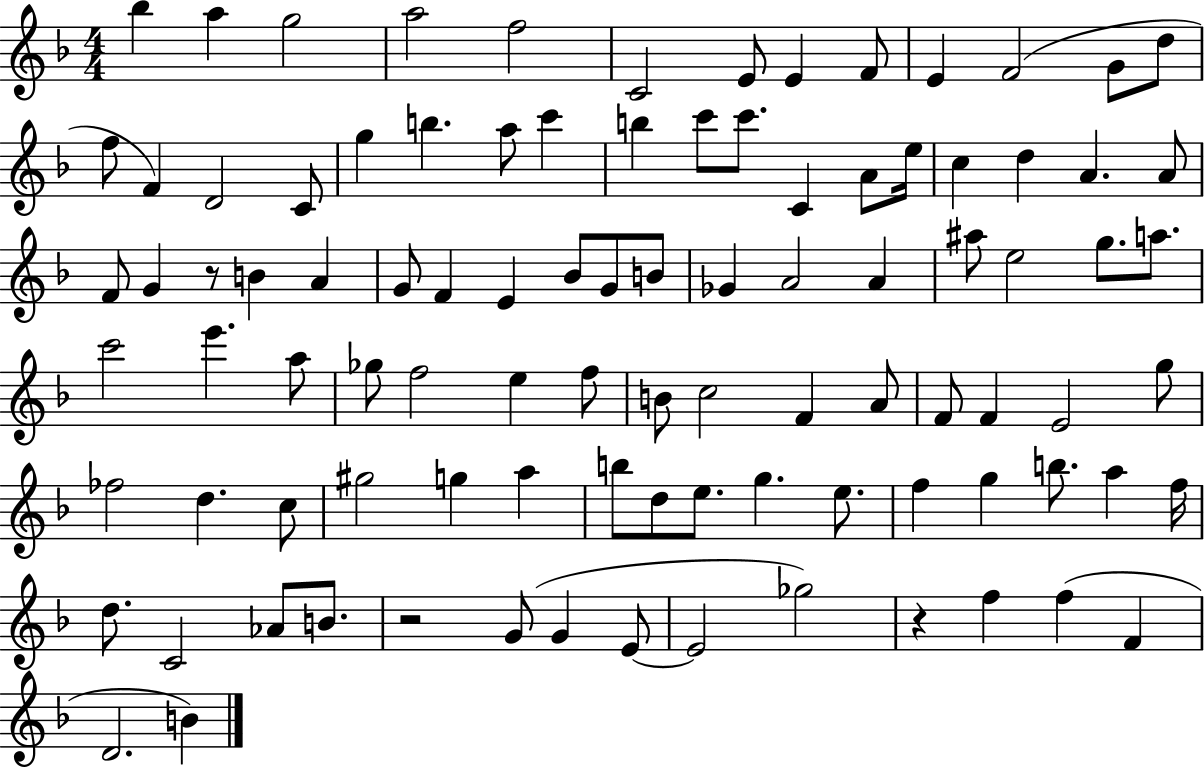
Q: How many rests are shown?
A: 3